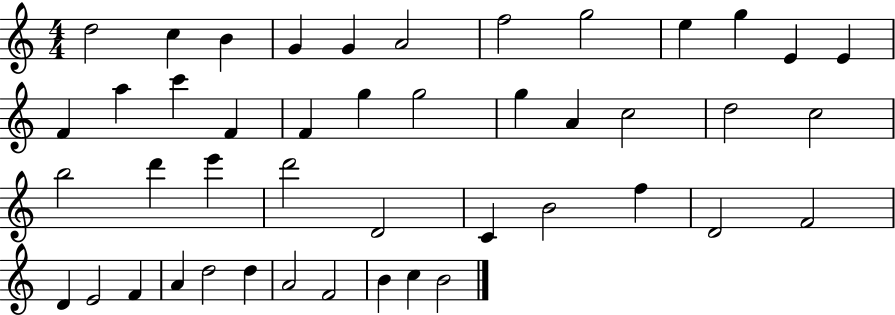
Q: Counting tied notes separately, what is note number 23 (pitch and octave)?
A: D5